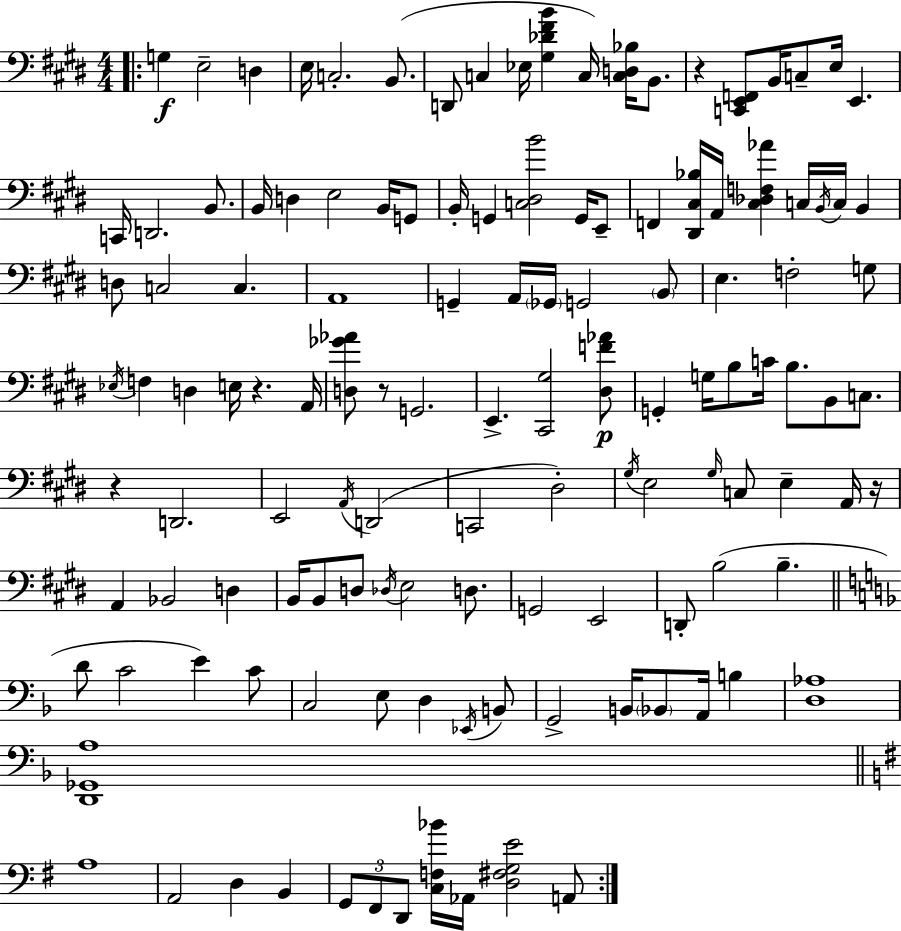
G3/q E3/h D3/q E3/s C3/h. B2/e. D2/e C3/q Eb3/s [G#3,Db4,F#4,B4]/q C3/s [C3,D3,Bb3]/s B2/e. R/q [C2,E2,F2]/e B2/s C3/e E3/s E2/q. C2/s D2/h. B2/e. B2/s D3/q E3/h B2/s G2/e B2/s G2/q [C3,D#3,B4]/h G2/s E2/e F2/q [D#2,C#3,Bb3]/s A2/s [C#3,Db3,F3,Ab4]/q C3/s {B2/s} C3/s B2/q D3/e C3/h C3/q. A2/w G2/q A2/s Gb2/s G2/h B2/e E3/q. F3/h G3/e {Eb3/s} F3/q D3/q E3/s R/q. A2/s [D3,Gb4,Ab4]/e R/e G2/h. E2/q. [C#2,G#3]/h [D#3,F4,Ab4]/e G2/q G3/s B3/e C4/s B3/e. B2/e C3/e. R/q D2/h. E2/h {A2/s} D2/h C2/h D#3/h {G#3/s} E3/h {G#3/s} C3/e E3/q A2/s R/s A2/q Bb2/h D3/q B2/s B2/e D3/e {Db3/s} E3/h D3/e. G2/h E2/h D2/e B3/h B3/q. D4/e C4/h E4/q C4/e C3/h E3/e D3/q {Eb2/s} B2/e G2/h B2/s Bb2/e A2/s B3/q [D3,Ab3]/w [D2,Gb2,A3]/w A3/w A2/h D3/q B2/q 3(G2/e F#2/e D2/e) [C3,F3,Bb4]/s Ab2/s [D3,F#3,G3,E4]/h A2/e